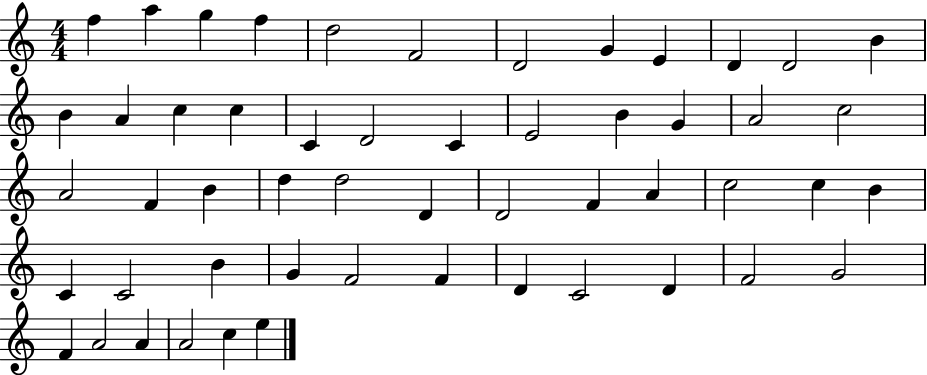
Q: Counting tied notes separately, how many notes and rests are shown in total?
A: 53